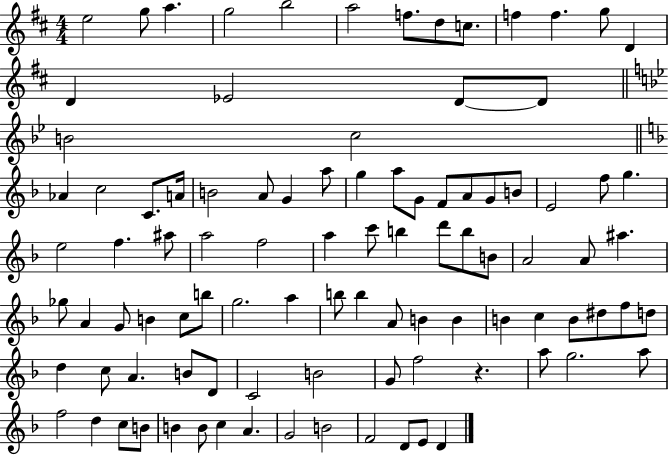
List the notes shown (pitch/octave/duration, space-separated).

E5/h G5/e A5/q. G5/h B5/h A5/h F5/e. D5/e C5/e. F5/q F5/q. G5/e D4/q D4/q Eb4/h D4/e D4/e B4/h C5/h Ab4/q C5/h C4/e. A4/s B4/h A4/e G4/q A5/e G5/q A5/e G4/e F4/e A4/e G4/e B4/e E4/h F5/e G5/q. E5/h F5/q. A#5/e A5/h F5/h A5/q C6/e B5/q D6/e B5/e B4/e A4/h A4/e A#5/q. Gb5/e A4/q G4/e B4/q C5/e B5/e G5/h. A5/q B5/e B5/q A4/e B4/q B4/q B4/q C5/q B4/e D#5/e F5/e D5/e D5/q C5/e A4/q. B4/e D4/e C4/h B4/h G4/e F5/h R/q. A5/e G5/h. A5/e F5/h D5/q C5/e B4/e B4/q B4/e C5/q A4/q. G4/h B4/h F4/h D4/e E4/e D4/q